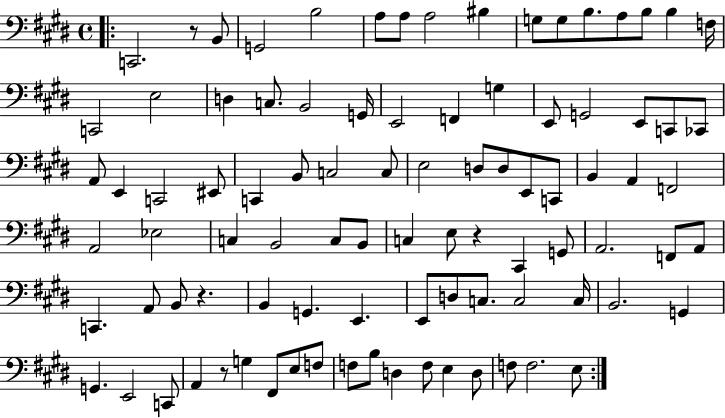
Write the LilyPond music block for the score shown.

{
  \clef bass
  \time 4/4
  \defaultTimeSignature
  \key e \major
  \repeat volta 2 { \bar ".|:" c,2. r8 b,8 | g,2 b2 | a8 a8 a2 bis4 | g8 g8 b8. a8 b8 b4 f16 | \break c,2 e2 | d4 c8. b,2 g,16 | e,2 f,4 g4 | e,8 g,2 e,8 c,8 ces,8 | \break a,8 e,4 c,2 eis,8 | c,4 b,8 c2 c8 | e2 d8 d8 e,8 c,8 | b,4 a,4 f,2 | \break a,2 ees2 | c4 b,2 c8 b,8 | c4 e8 r4 cis,4 g,8 | a,2. f,8 a,8 | \break c,4. a,8 b,8 r4. | b,4 g,4. e,4. | e,8 d8 c8. c2 c16 | b,2. g,4 | \break g,4. e,2 c,8 | a,4 r8 g4 fis,8 e8 f8 | f8 b8 d4 f8 e4 d8 | f8 f2. e8 | \break }
}